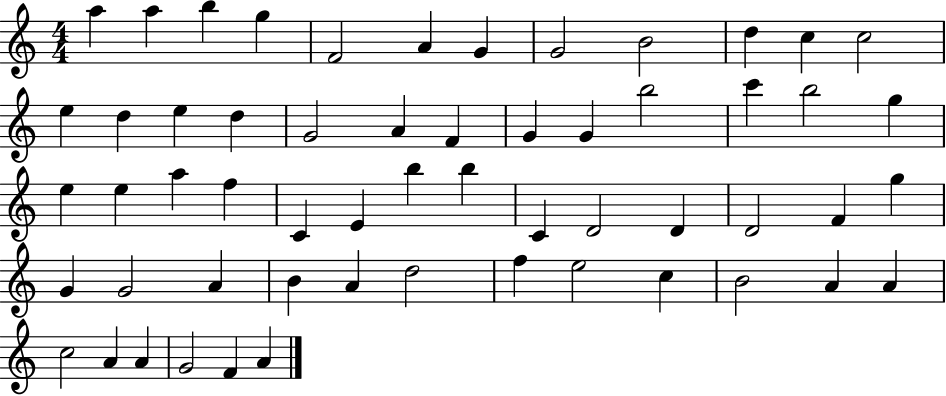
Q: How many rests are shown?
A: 0